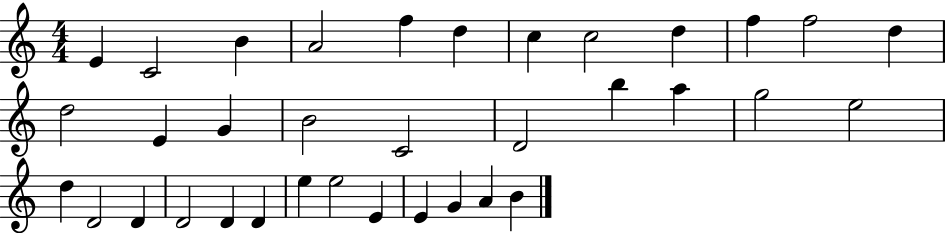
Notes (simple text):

E4/q C4/h B4/q A4/h F5/q D5/q C5/q C5/h D5/q F5/q F5/h D5/q D5/h E4/q G4/q B4/h C4/h D4/h B5/q A5/q G5/h E5/h D5/q D4/h D4/q D4/h D4/q D4/q E5/q E5/h E4/q E4/q G4/q A4/q B4/q